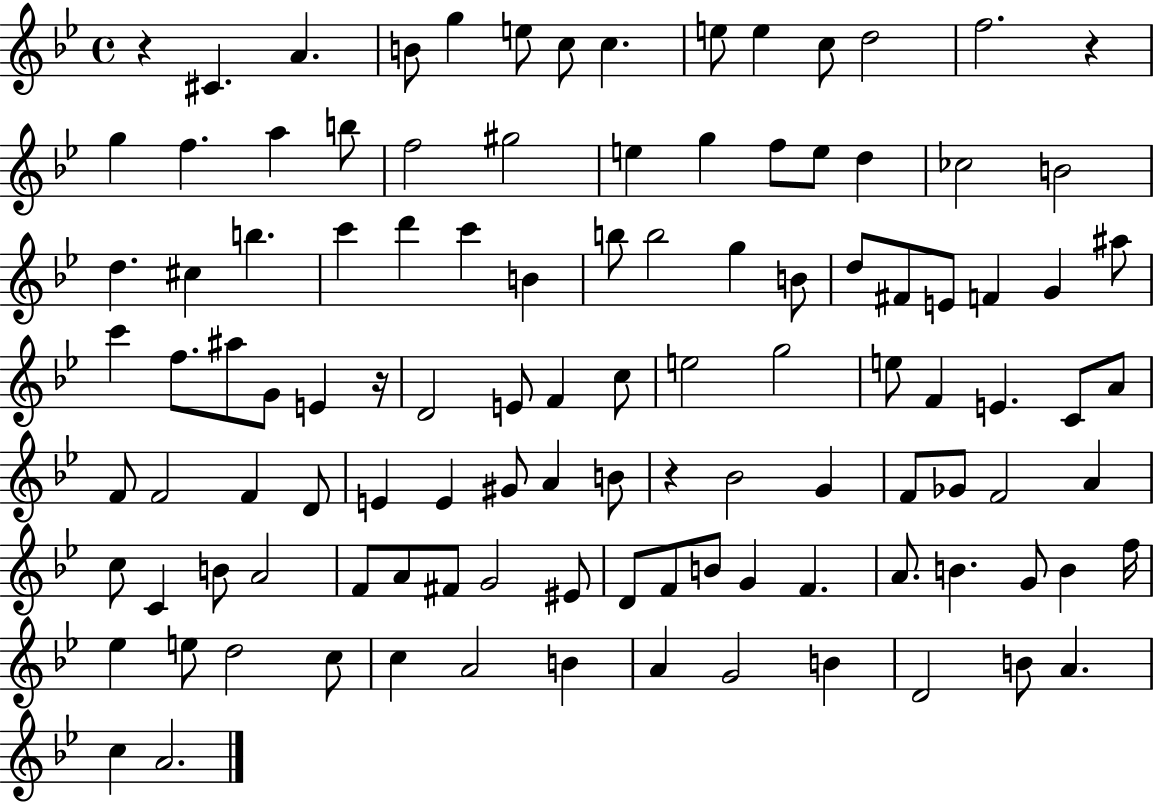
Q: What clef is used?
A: treble